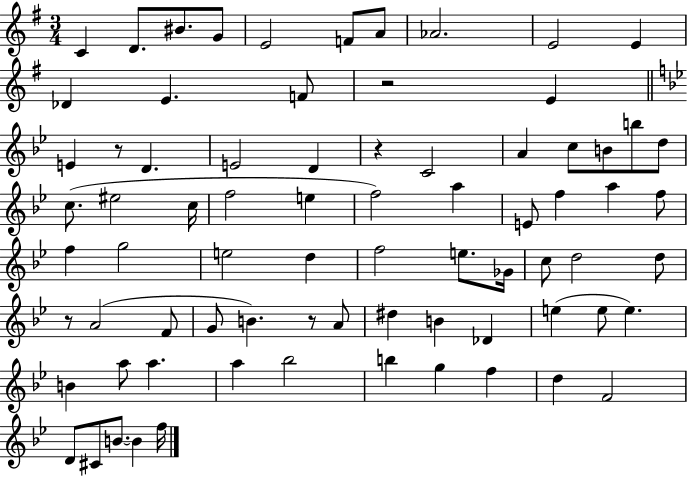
X:1
T:
M:3/4
L:1/8
K:G
C2 D3/2 ^B3/2 G | E4 =F A | _A6 | E4 E2 |
_D2 E3 =F | z4 E2 ||
K:Bb
=E2 z D3 | =E4 D2 | z2 C4 | A2 c =B =b d |
(c3/2 ^e4 c/2 | f4 =e2 | f4) a2 | =E f2 a2 f |
f2 g4 | =e4 d2 | f4 =e3/2 _G/2 | c d4 d |
z (A4 F | G =B3) z A | ^d2 =B2 _D2 | (=e2 =e =e3) |
=B2 a a3 | a2 b4 | =b2 g2 f2 | d2 F4 |
D ^C =B3/2- =B2 f/2 |]